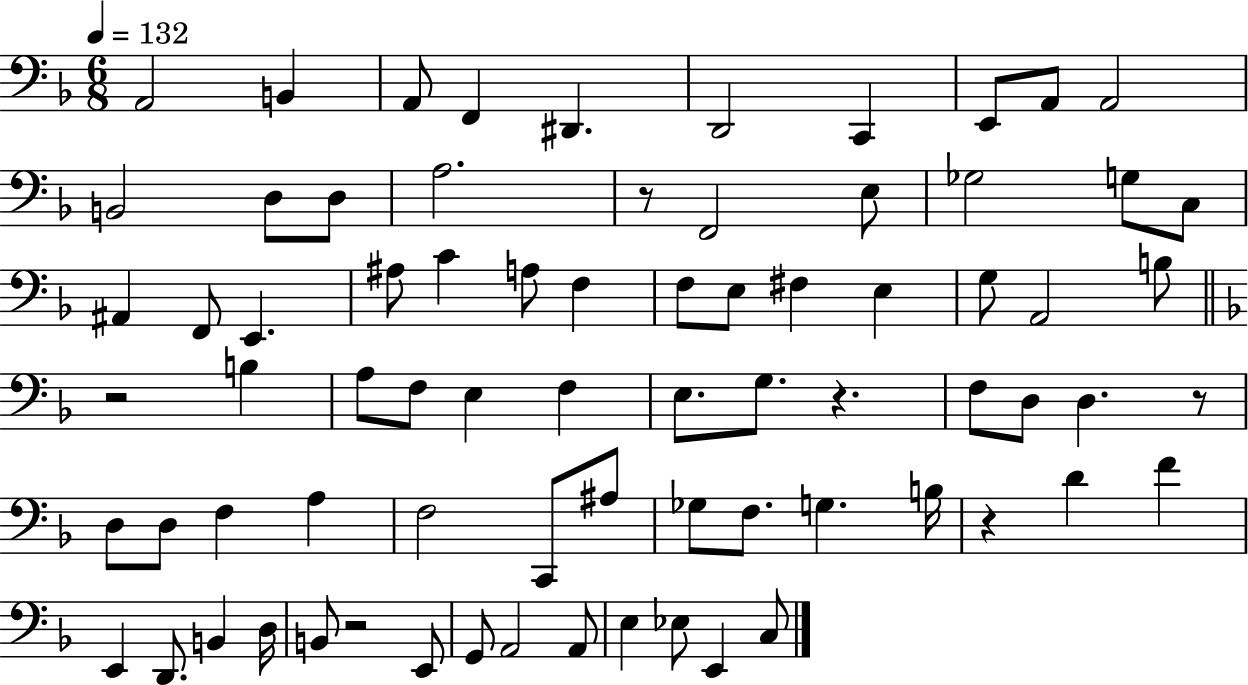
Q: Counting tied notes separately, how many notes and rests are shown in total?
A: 75